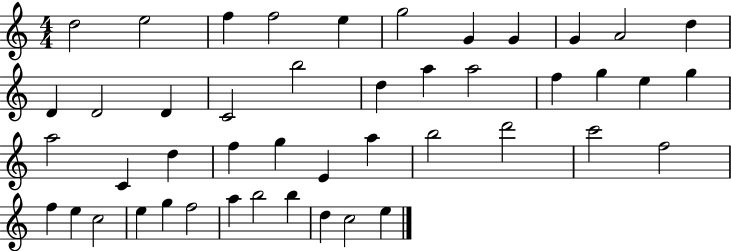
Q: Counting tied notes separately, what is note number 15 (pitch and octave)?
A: C4